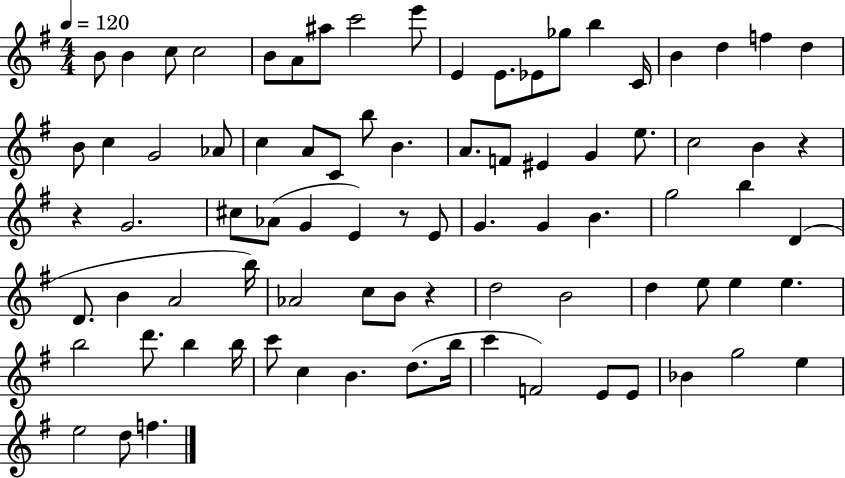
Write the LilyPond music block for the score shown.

{
  \clef treble
  \numericTimeSignature
  \time 4/4
  \key g \major
  \tempo 4 = 120
  b'8 b'4 c''8 c''2 | b'8 a'8 ais''8 c'''2 e'''8 | e'4 e'8. ees'8 ges''8 b''4 c'16 | b'4 d''4 f''4 d''4 | \break b'8 c''4 g'2 aes'8 | c''4 a'8 c'8 b''8 b'4. | a'8. f'8 eis'4 g'4 e''8. | c''2 b'4 r4 | \break r4 g'2. | cis''8 aes'8( g'4 e'4) r8 e'8 | g'4. g'4 b'4. | g''2 b''4 d'4( | \break d'8. b'4 a'2 b''16) | aes'2 c''8 b'8 r4 | d''2 b'2 | d''4 e''8 e''4 e''4. | \break b''2 d'''8. b''4 b''16 | c'''8 c''4 b'4. d''8.( b''16 | c'''4 f'2) e'8 e'8 | bes'4 g''2 e''4 | \break e''2 d''8 f''4. | \bar "|."
}